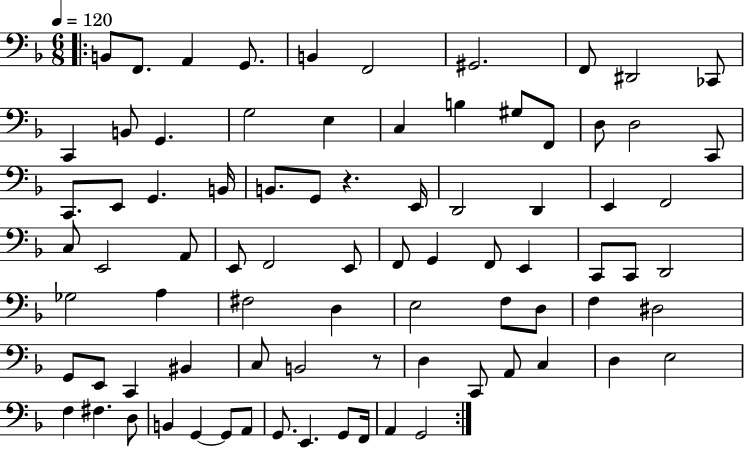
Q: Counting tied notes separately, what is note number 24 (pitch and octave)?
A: E2